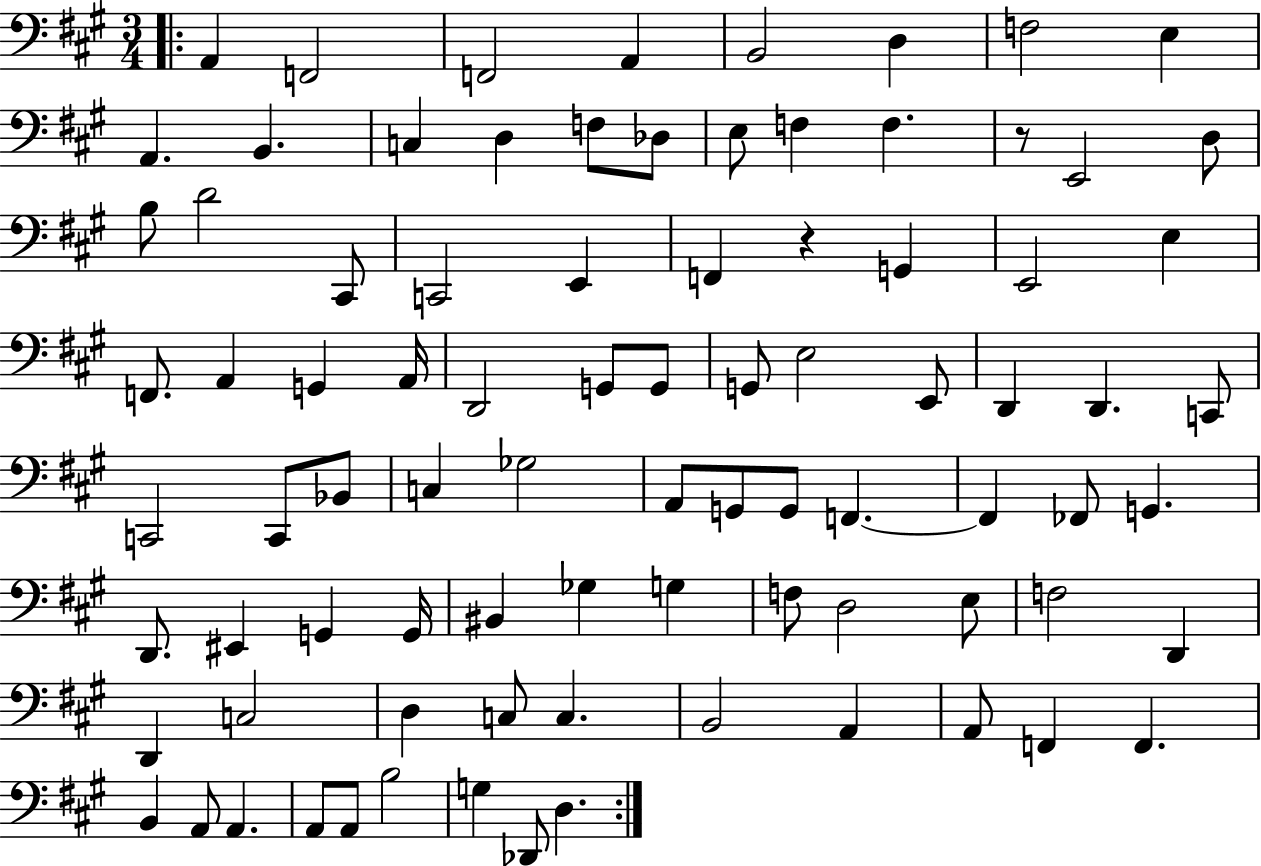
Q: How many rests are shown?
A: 2